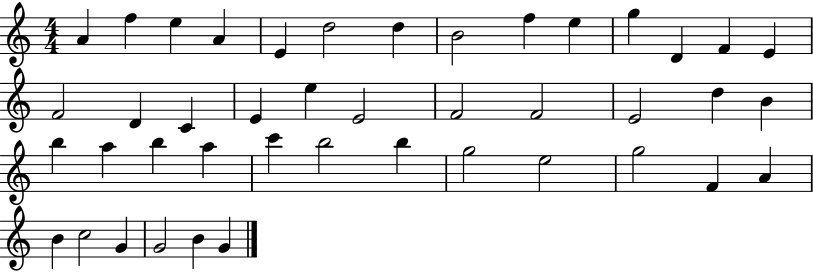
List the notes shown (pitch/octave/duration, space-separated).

A4/q F5/q E5/q A4/q E4/q D5/h D5/q B4/h F5/q E5/q G5/q D4/q F4/q E4/q F4/h D4/q C4/q E4/q E5/q E4/h F4/h F4/h E4/h D5/q B4/q B5/q A5/q B5/q A5/q C6/q B5/h B5/q G5/h E5/h G5/h F4/q A4/q B4/q C5/h G4/q G4/h B4/q G4/q